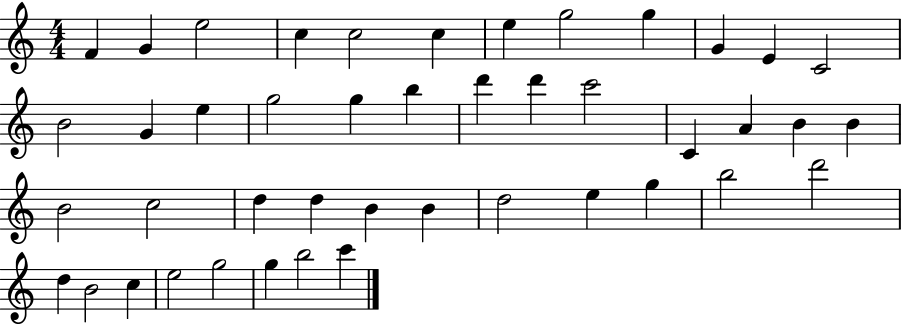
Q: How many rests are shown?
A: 0